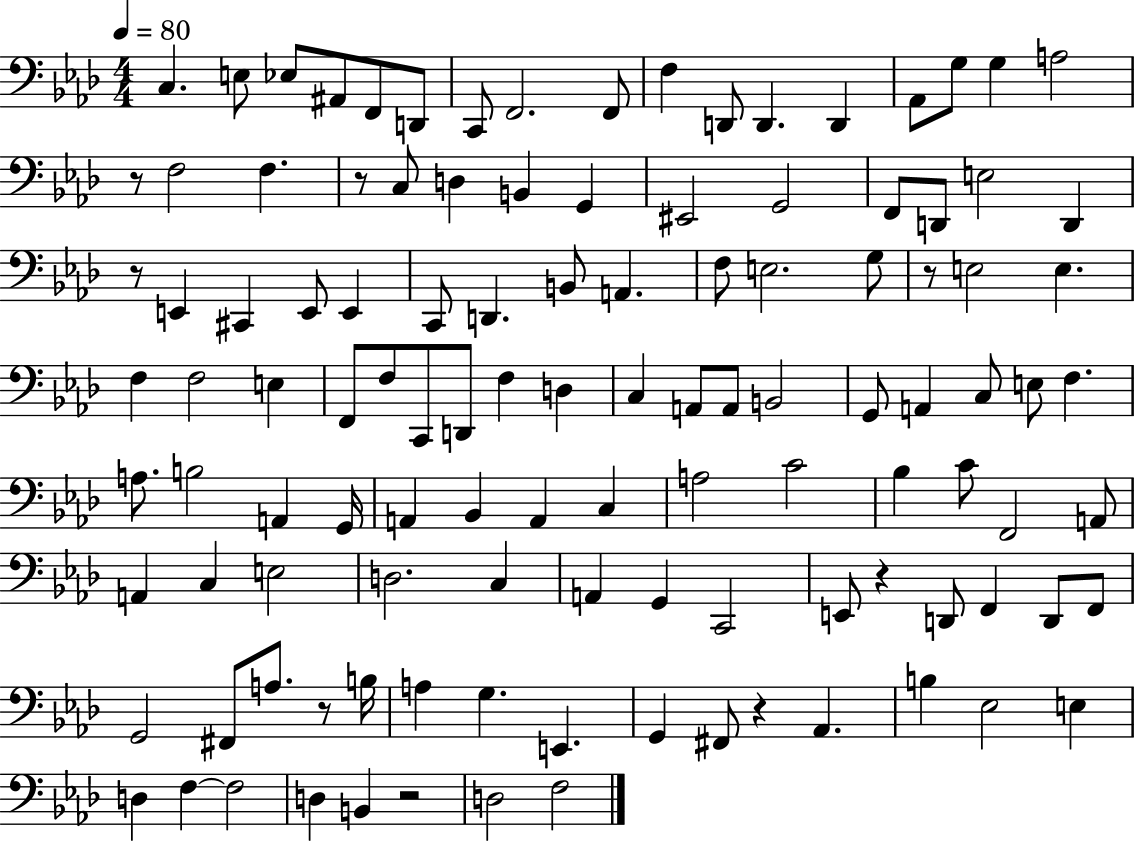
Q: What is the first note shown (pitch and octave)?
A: C3